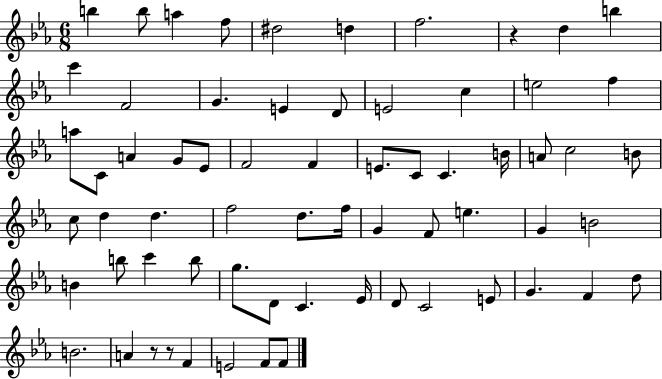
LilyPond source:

{
  \clef treble
  \numericTimeSignature
  \time 6/8
  \key ees \major
  b''4 b''8 a''4 f''8 | dis''2 d''4 | f''2. | r4 d''4 b''4 | \break c'''4 f'2 | g'4. e'4 d'8 | e'2 c''4 | e''2 f''4 | \break a''8 c'8 a'4 g'8 ees'8 | f'2 f'4 | e'8. c'8 c'4. b'16 | a'8 c''2 b'8 | \break c''8 d''4 d''4. | f''2 d''8. f''16 | g'4 f'8 e''4. | g'4 b'2 | \break b'4 b''8 c'''4 b''8 | g''8. d'8 c'4. ees'16 | d'8 c'2 e'8 | g'4. f'4 d''8 | \break b'2. | a'4 r8 r8 f'4 | e'2 f'8 f'8 | \bar "|."
}